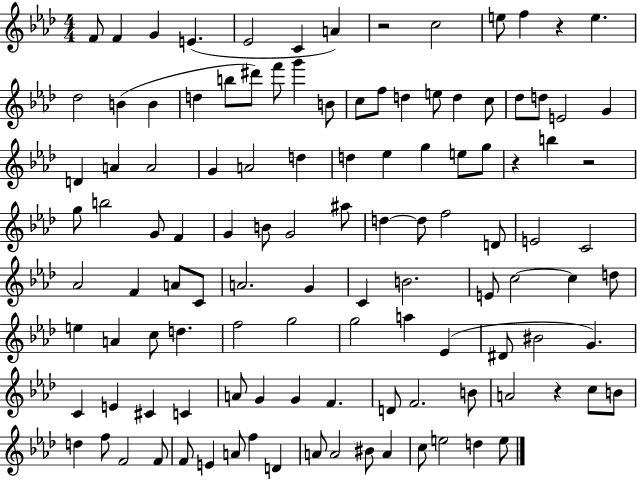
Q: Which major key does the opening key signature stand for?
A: Ab major